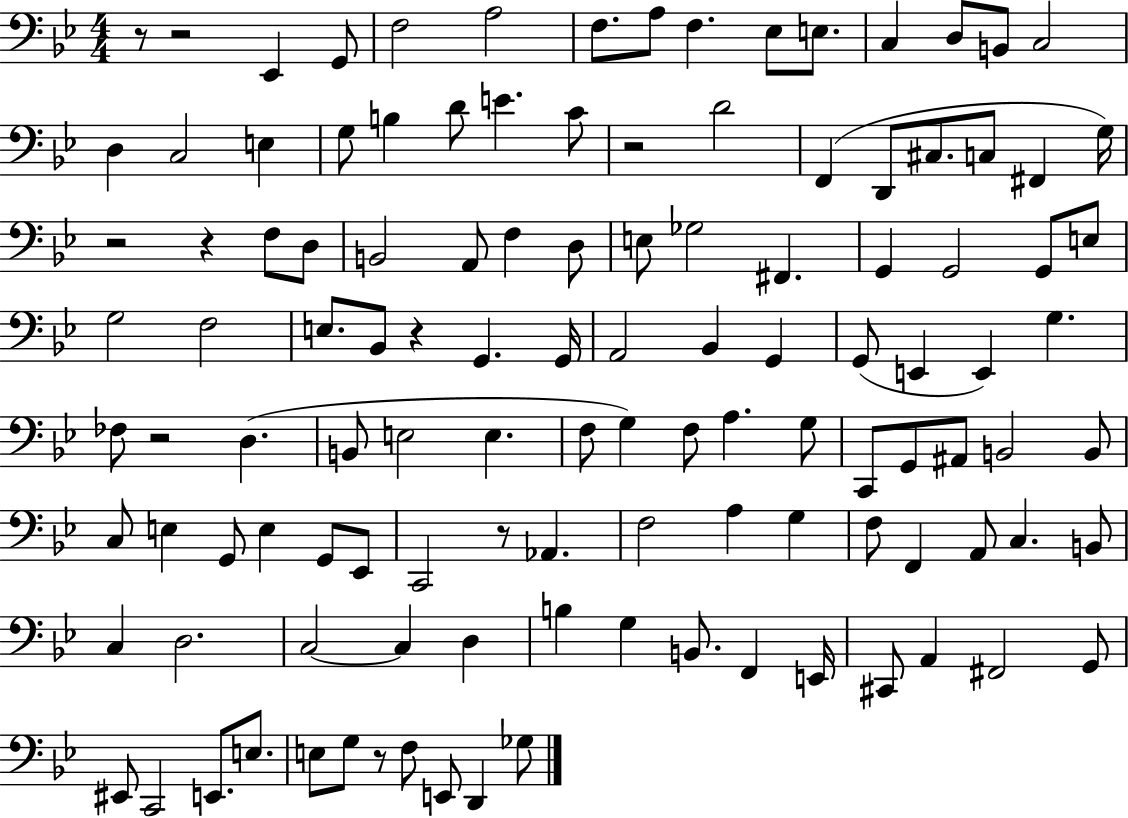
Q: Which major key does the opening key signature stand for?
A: Bb major